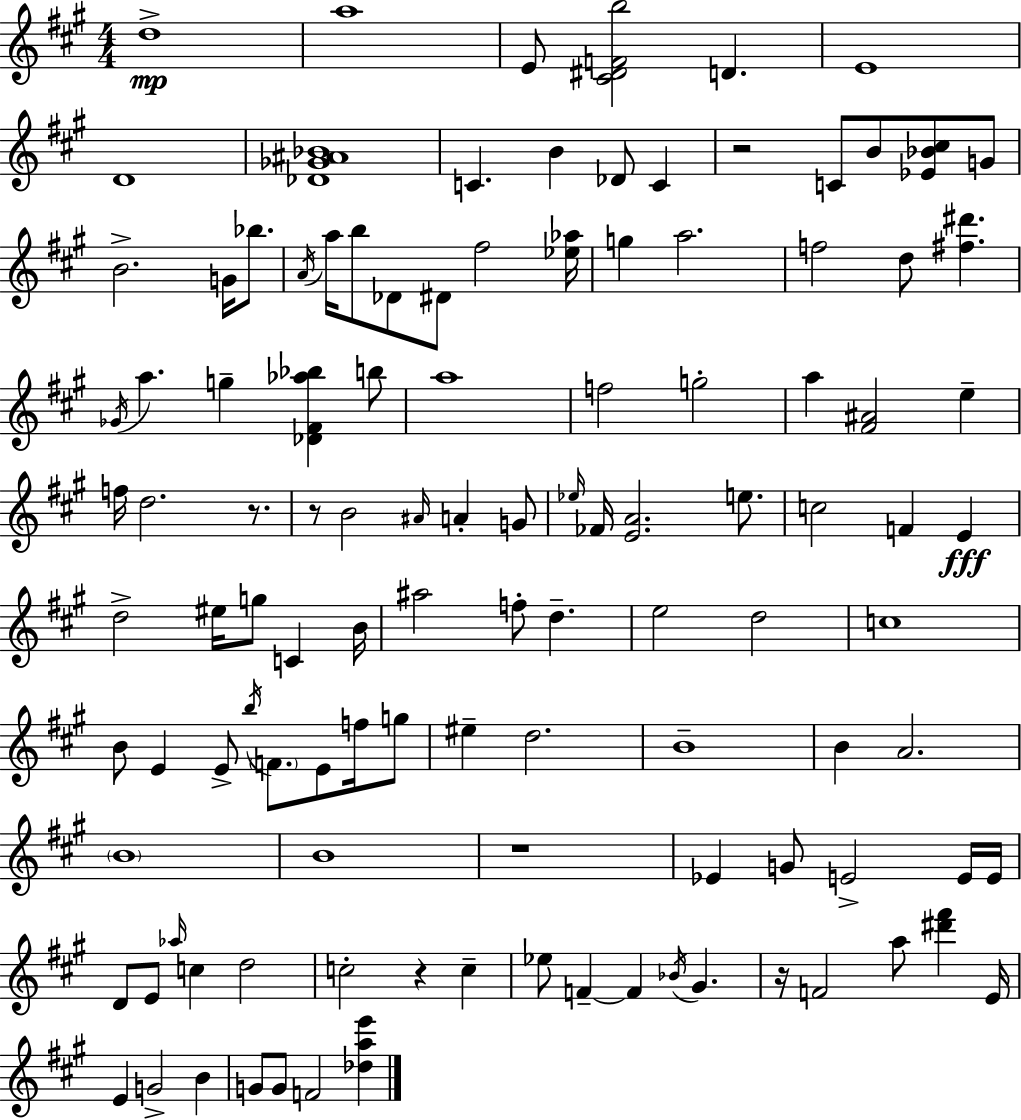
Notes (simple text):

D5/w A5/w E4/e [C#4,D#4,F4,B5]/h D4/q. E4/w D4/w [Db4,Gb4,A#4,Bb4]/w C4/q. B4/q Db4/e C4/q R/h C4/e B4/e [Eb4,Bb4,C#5]/e G4/e B4/h. G4/s Bb5/e. {A4/s} A5/s B5/e Db4/e D#4/e F#5/h [Eb5,Ab5]/s G5/q A5/h. F5/h D5/e [F#5,D#6]/q. {Gb4/s} A5/q. G5/q [Db4,F#4,Ab5,Bb5]/q B5/e A5/w F5/h G5/h A5/q [F#4,A#4]/h E5/q F5/s D5/h. R/e. R/e B4/h {A#4/s} A4/q G4/e {Eb5/s} Fb4/s [E4,A4]/h. E5/e. C5/h F4/q E4/q D5/h E#5/s G5/e C4/q B4/s A#5/h F5/e D5/q. E5/h D5/h C5/w B4/e E4/q E4/e {B5/s} F4/e. E4/e F5/s G5/e E#5/q D5/h. B4/w B4/q A4/h. B4/w B4/w R/w Eb4/q G4/e E4/h E4/s E4/s D4/e E4/e {Ab5/s} C5/q D5/h C5/h R/q C5/q Eb5/e F4/q F4/q {Bb4/s} G#4/q. R/s F4/h A5/e [D#6,F#6]/q E4/s E4/q G4/h B4/q G4/e G4/e F4/h [Db5,A5,E6]/q